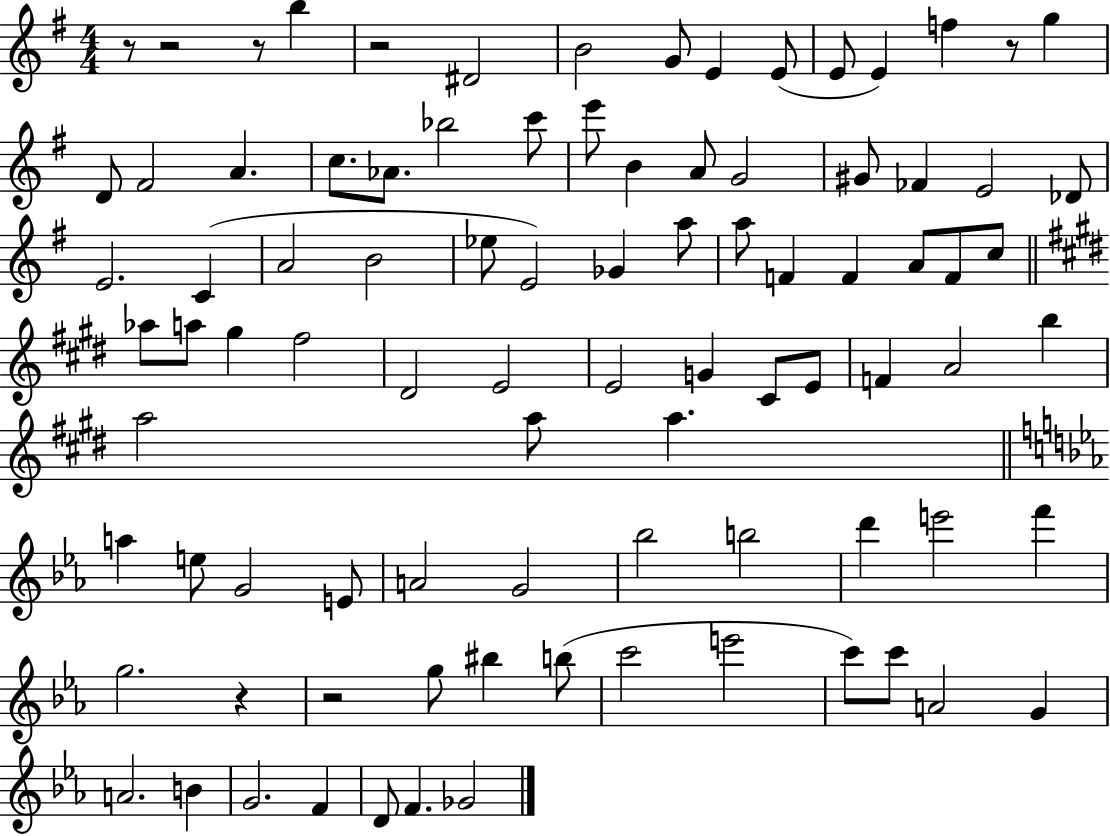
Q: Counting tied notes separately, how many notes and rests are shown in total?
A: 90